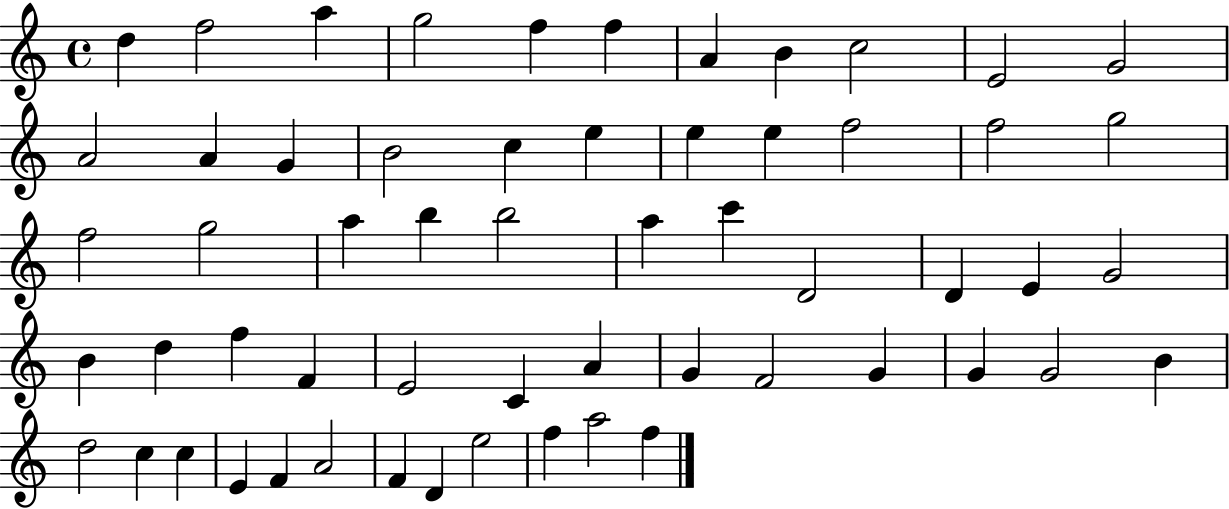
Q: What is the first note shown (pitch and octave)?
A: D5